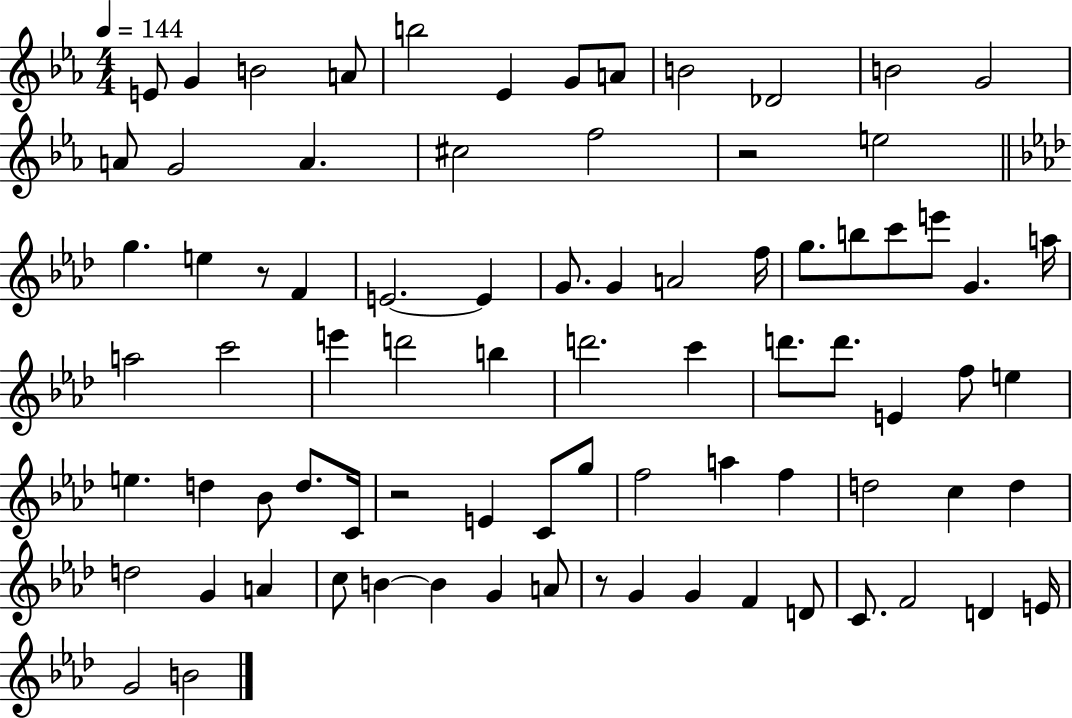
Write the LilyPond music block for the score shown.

{
  \clef treble
  \numericTimeSignature
  \time 4/4
  \key ees \major
  \tempo 4 = 144
  e'8 g'4 b'2 a'8 | b''2 ees'4 g'8 a'8 | b'2 des'2 | b'2 g'2 | \break a'8 g'2 a'4. | cis''2 f''2 | r2 e''2 | \bar "||" \break \key f \minor g''4. e''4 r8 f'4 | e'2.~ e'4 | g'8. g'4 a'2 f''16 | g''8. b''8 c'''8 e'''8 g'4. a''16 | \break a''2 c'''2 | e'''4 d'''2 b''4 | d'''2. c'''4 | d'''8. d'''8. e'4 f''8 e''4 | \break e''4. d''4 bes'8 d''8. c'16 | r2 e'4 c'8 g''8 | f''2 a''4 f''4 | d''2 c''4 d''4 | \break d''2 g'4 a'4 | c''8 b'4~ b'4 g'4 a'8 | r8 g'4 g'4 f'4 d'8 | c'8. f'2 d'4 e'16 | \break g'2 b'2 | \bar "|."
}